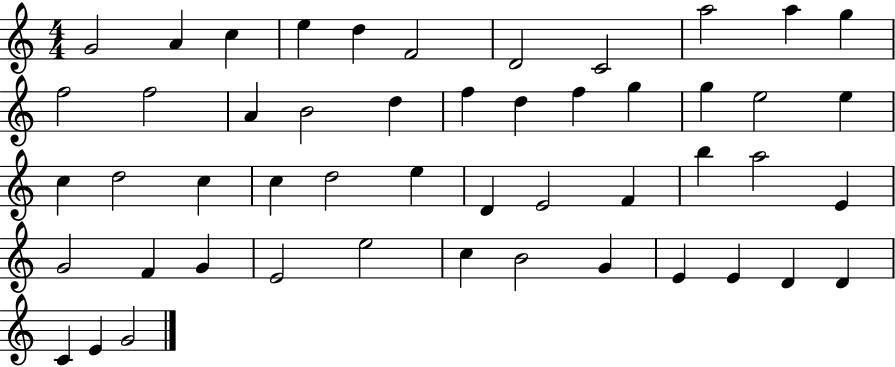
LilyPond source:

{
  \clef treble
  \numericTimeSignature
  \time 4/4
  \key c \major
  g'2 a'4 c''4 | e''4 d''4 f'2 | d'2 c'2 | a''2 a''4 g''4 | \break f''2 f''2 | a'4 b'2 d''4 | f''4 d''4 f''4 g''4 | g''4 e''2 e''4 | \break c''4 d''2 c''4 | c''4 d''2 e''4 | d'4 e'2 f'4 | b''4 a''2 e'4 | \break g'2 f'4 g'4 | e'2 e''2 | c''4 b'2 g'4 | e'4 e'4 d'4 d'4 | \break c'4 e'4 g'2 | \bar "|."
}